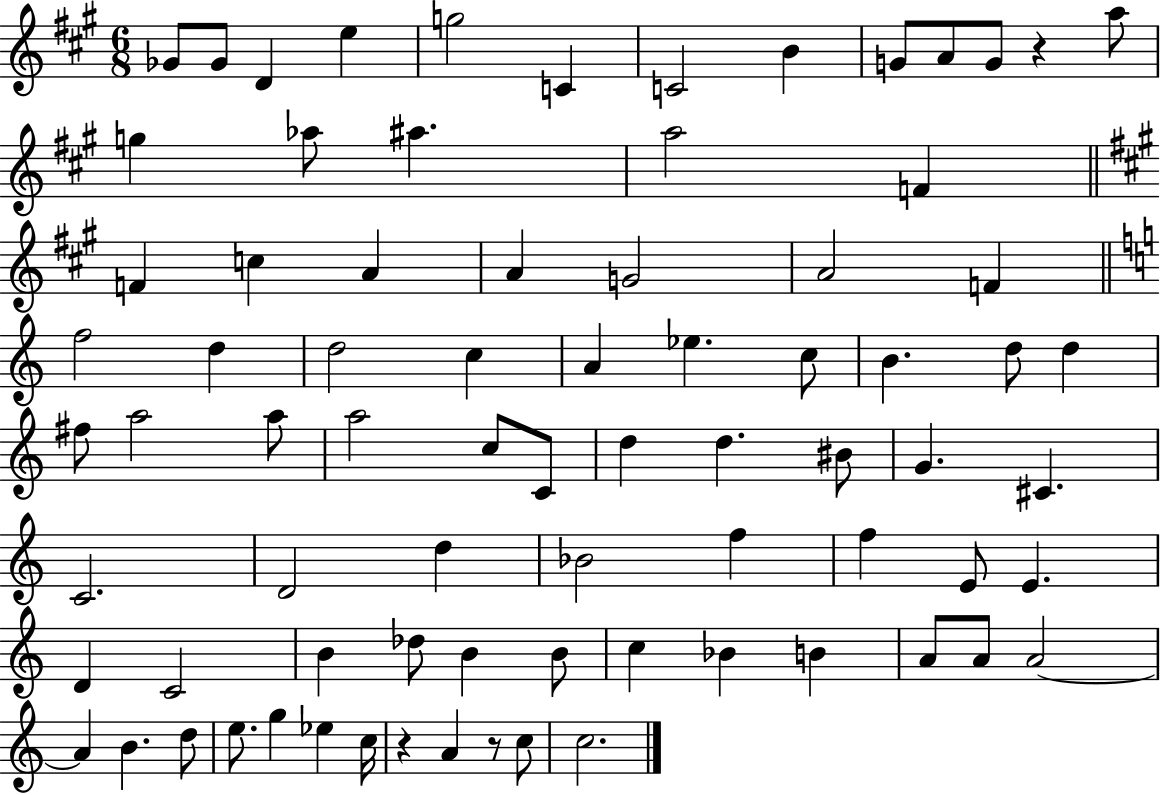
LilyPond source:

{
  \clef treble
  \numericTimeSignature
  \time 6/8
  \key a \major
  ges'8 ges'8 d'4 e''4 | g''2 c'4 | c'2 b'4 | g'8 a'8 g'8 r4 a''8 | \break g''4 aes''8 ais''4. | a''2 f'4 | \bar "||" \break \key a \major f'4 c''4 a'4 | a'4 g'2 | a'2 f'4 | \bar "||" \break \key c \major f''2 d''4 | d''2 c''4 | a'4 ees''4. c''8 | b'4. d''8 d''4 | \break fis''8 a''2 a''8 | a''2 c''8 c'8 | d''4 d''4. bis'8 | g'4. cis'4. | \break c'2. | d'2 d''4 | bes'2 f''4 | f''4 e'8 e'4. | \break d'4 c'2 | b'4 des''8 b'4 b'8 | c''4 bes'4 b'4 | a'8 a'8 a'2~ | \break a'4 b'4. d''8 | e''8. g''4 ees''4 c''16 | r4 a'4 r8 c''8 | c''2. | \break \bar "|."
}